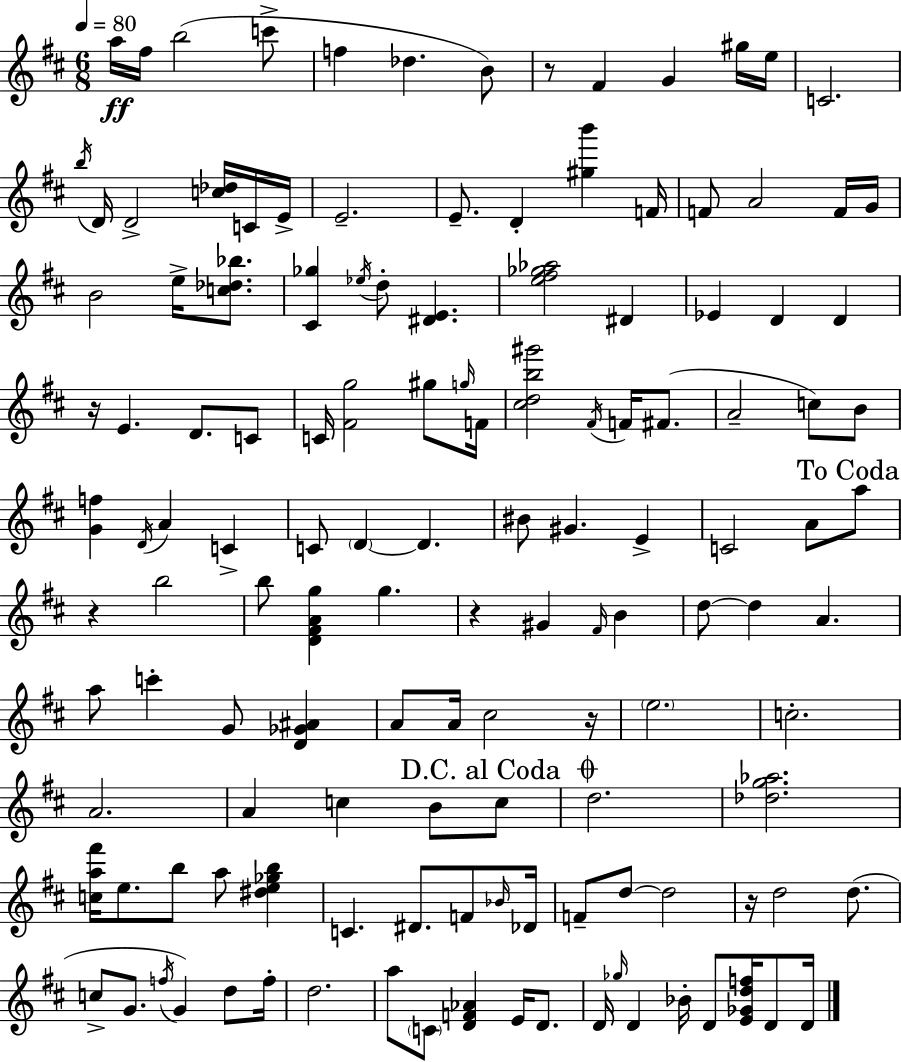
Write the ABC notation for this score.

X:1
T:
M:6/8
L:1/8
Q:1/4=80
K:D
!ff!a/2 f/2 (b4 !accent!=c' | =f2 _d3 B) | z F2 G2 ^g/2 e/2 | =C6 |
{/b/2} D/2 !accent!D4 [=c_d]/2 =C/2 !accent!E/2 | !tenuto!E6 | !tenuto!E3/2 .D2 [^gb']2 =F/2 | =F A4 =F/2 G/2 |
B4 !accent!e/2 [=c_d_b]3/2 | [C_g]2 {/_e/2} .d [^D=E]3 | [ef_g_a]4 ^D2 | _E2 D2 D2 |
z/2 E3 D3/2 =C | =C/2 [Fg]4 ^g {=g/2} =F/2 | [cdb^g']4 {/F/2} =F/2 (^F3/2 | !tenuto!A4 =c) B |
[G=f]2 {/D/2} A2 !accent!=C2 | =C D2- D3 | ^B ^G3 !accent!E2 | =C4 A a "^To Coda"|
z2 b4 | b [DFAg]2 g3 | z2 ^G2 {F/2} B2 | d- d2 A3 |
a .=c'2 G [D_G^A]2 | A A/2 c4 z/2 | e6 | .=c6 |
A6 | A2 =c2 B =c "^D.C. al Coda"| !coda!d6 | [_dg_a]6 |
[=caf']/2 e3/2 b a [^de_gb]2 | =C3 ^D3/2 =F {_B/2} _D/2 | !tenuto!=F d- d4 | z/2 d4 (d3/2 |
!accent!=c G3/2 {/=f/2} G2) d .=f/2 | d6 | a =C [D=F_A]2 E/2 D3/2 | D/2 {_g/2} D2 ._B/2 D [E_Gd=f]/2 D D/2 |]